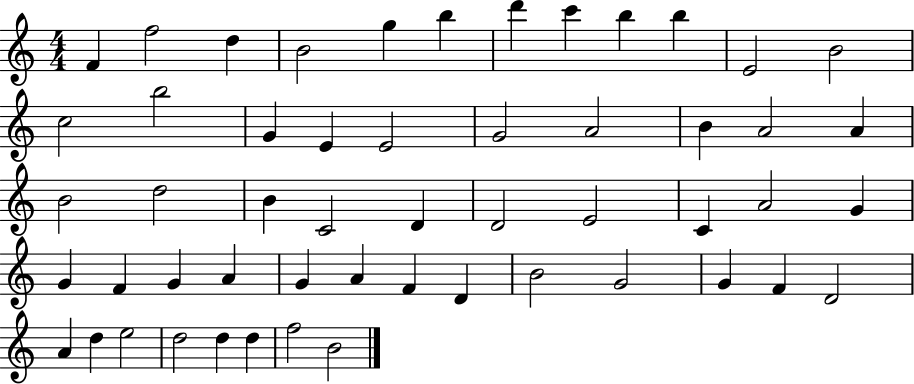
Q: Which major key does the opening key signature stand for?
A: C major